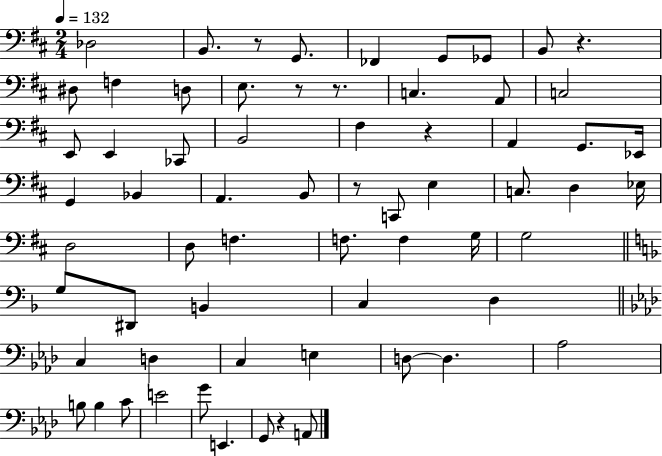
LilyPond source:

{
  \clef bass
  \numericTimeSignature
  \time 2/4
  \key d \major
  \tempo 4 = 132
  des2 | b,8. r8 g,8. | fes,4 g,8 ges,8 | b,8 r4. | \break dis8 f4 d8 | e8. r8 r8. | c4. a,8 | c2 | \break e,8 e,4 ces,8 | b,2 | fis4 r4 | a,4 g,8. ees,16 | \break g,4 bes,4 | a,4. b,8 | r8 c,8 e4 | c8. d4 ees16 | \break d2 | d8 f4. | f8. f4 g16 | g2 | \break \bar "||" \break \key d \minor g8 dis,8 b,4 | c4 d4 | \bar "||" \break \key aes \major c4 d4 | c4 e4 | d8~ d4. | aes2 | \break b8 b4 c'8 | e'2 | g'8 e,4. | g,8 r4 a,8 | \break \bar "|."
}